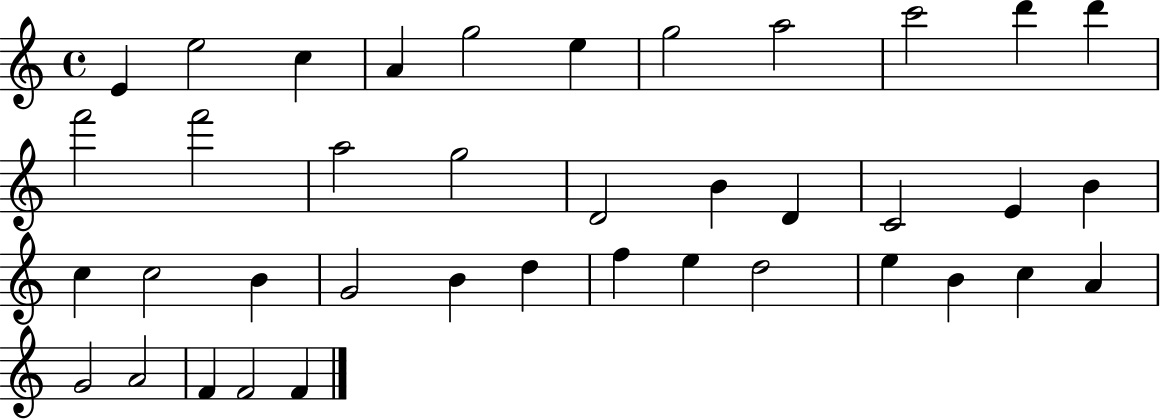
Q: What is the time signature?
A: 4/4